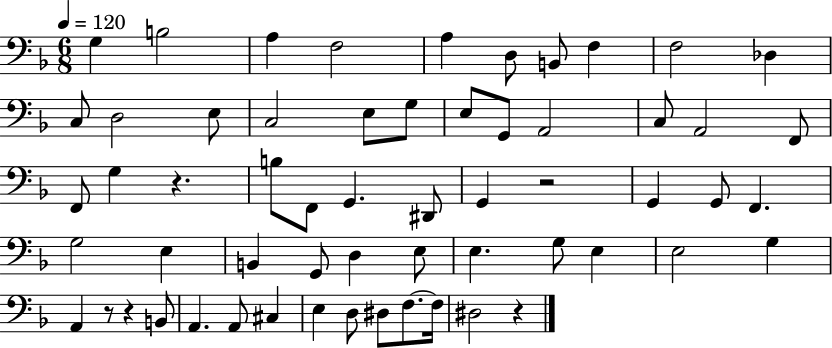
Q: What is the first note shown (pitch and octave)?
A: G3